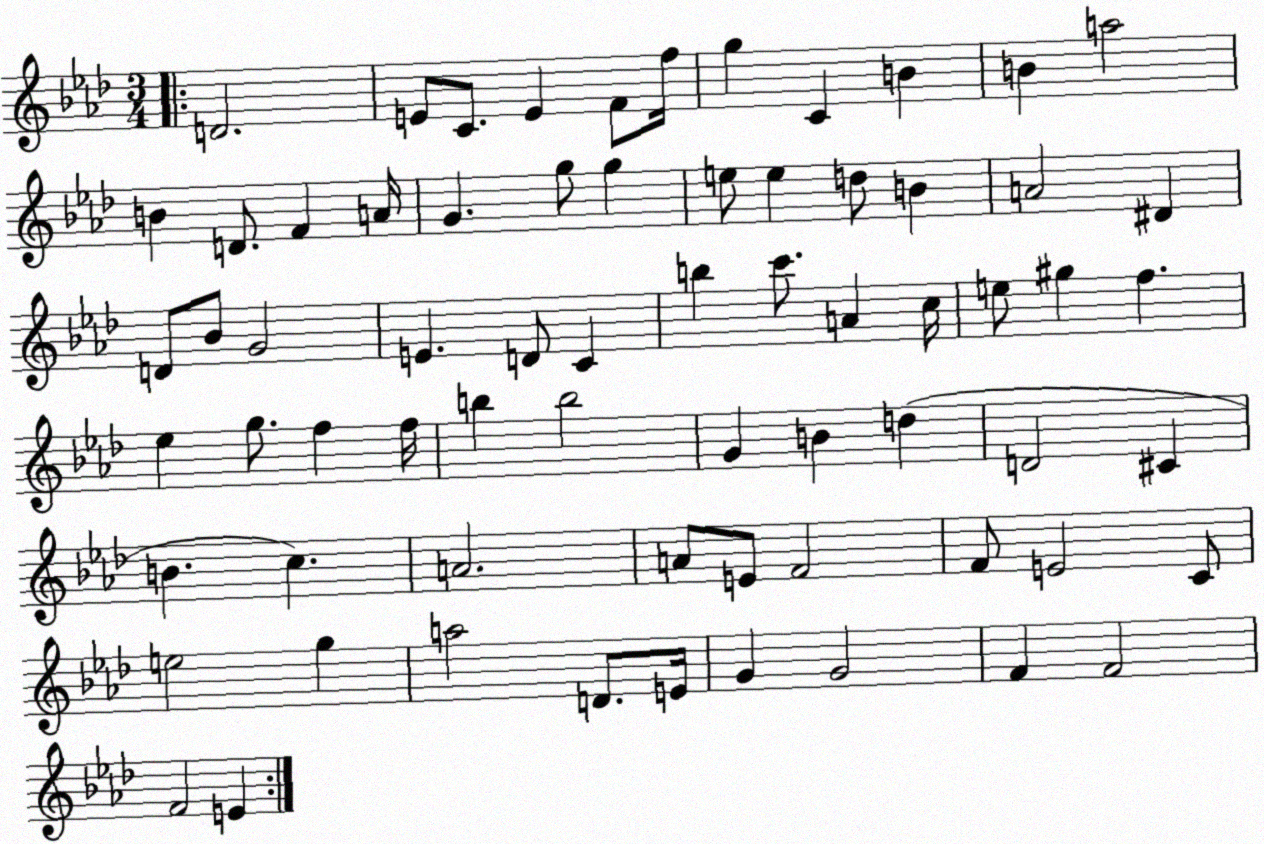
X:1
T:
M:3/4
L:1/8
K:Ab
|: =D6 | =E C3/2 =E2 F f/2 | g2 C2 =B2 | =B2 =a4 |
=B2 =D3/2 F2 =A/2 | G3 g g2 | =e =e2 =d =B2 | =A4 ^D2 |
=D B G4 | =E3 =D C2 | =b2 c'3/2 =A2 c/2 | =e ^g2 f3 |
e2 g3/2 f2 f/2 | =b2 =b4 | G2 =B2 (=d2 | =D4 ^C2 |
=B3 c3) | =A6 | =A =E F4 | F =E4 C |
=e4 g2 | =a4 =D3/2 =E/2 | G2 G4 | F2 F4 |
F4 =E2 :|